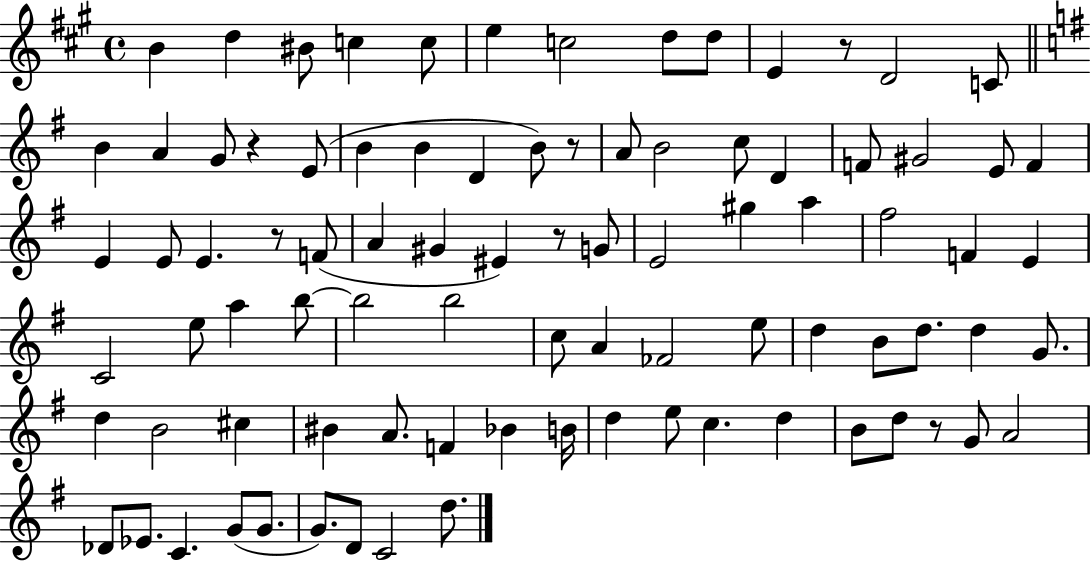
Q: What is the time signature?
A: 4/4